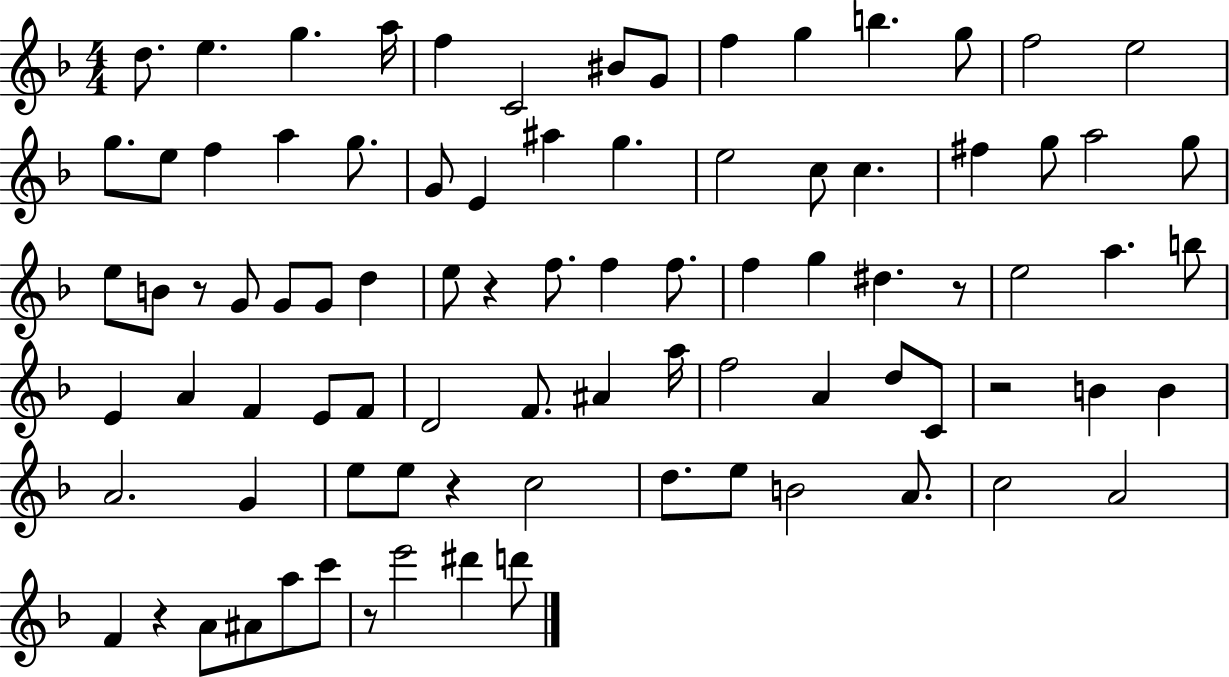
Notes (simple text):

D5/e. E5/q. G5/q. A5/s F5/q C4/h B#4/e G4/e F5/q G5/q B5/q. G5/e F5/h E5/h G5/e. E5/e F5/q A5/q G5/e. G4/e E4/q A#5/q G5/q. E5/h C5/e C5/q. F#5/q G5/e A5/h G5/e E5/e B4/e R/e G4/e G4/e G4/e D5/q E5/e R/q F5/e. F5/q F5/e. F5/q G5/q D#5/q. R/e E5/h A5/q. B5/e E4/q A4/q F4/q E4/e F4/e D4/h F4/e. A#4/q A5/s F5/h A4/q D5/e C4/e R/h B4/q B4/q A4/h. G4/q E5/e E5/e R/q C5/h D5/e. E5/e B4/h A4/e. C5/h A4/h F4/q R/q A4/e A#4/e A5/e C6/e R/e E6/h D#6/q D6/e